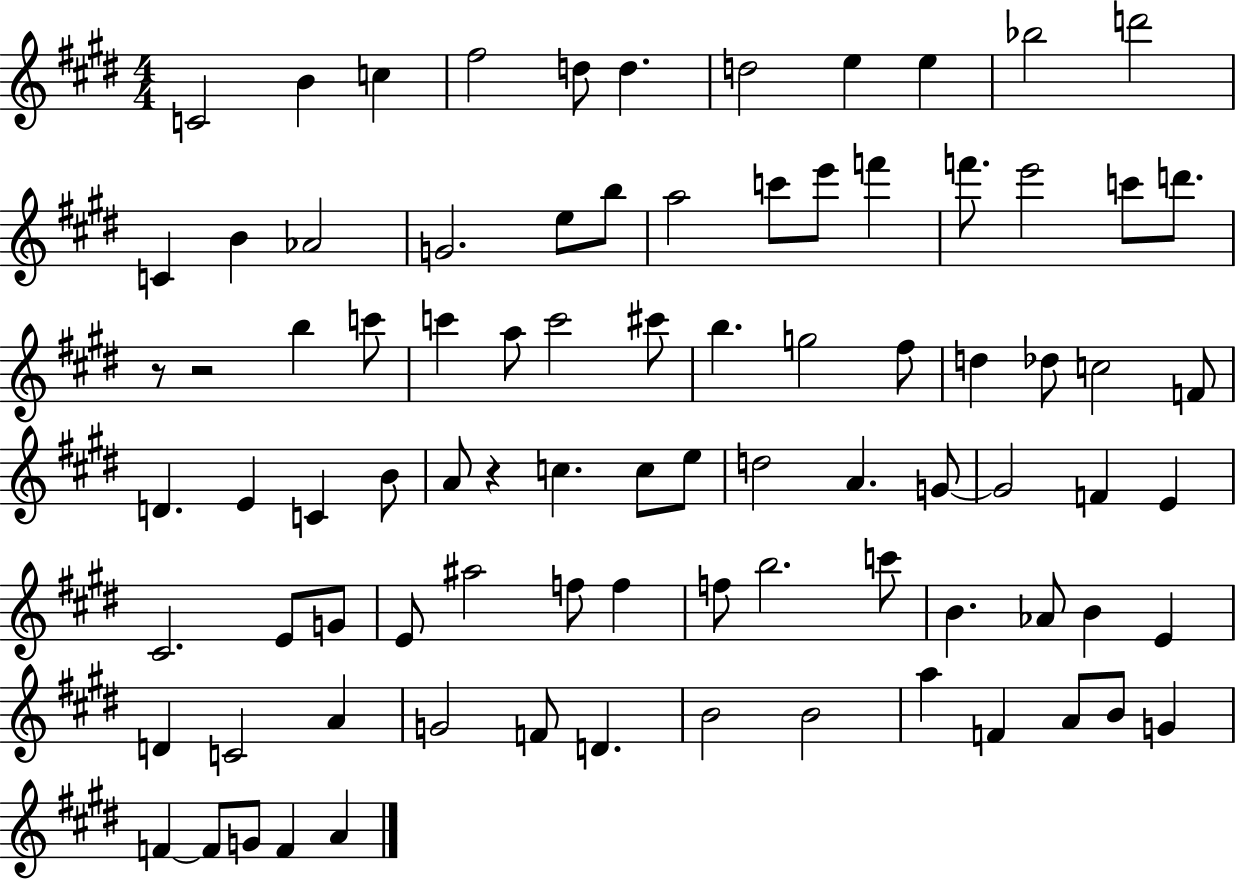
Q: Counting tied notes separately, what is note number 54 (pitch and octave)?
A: E4